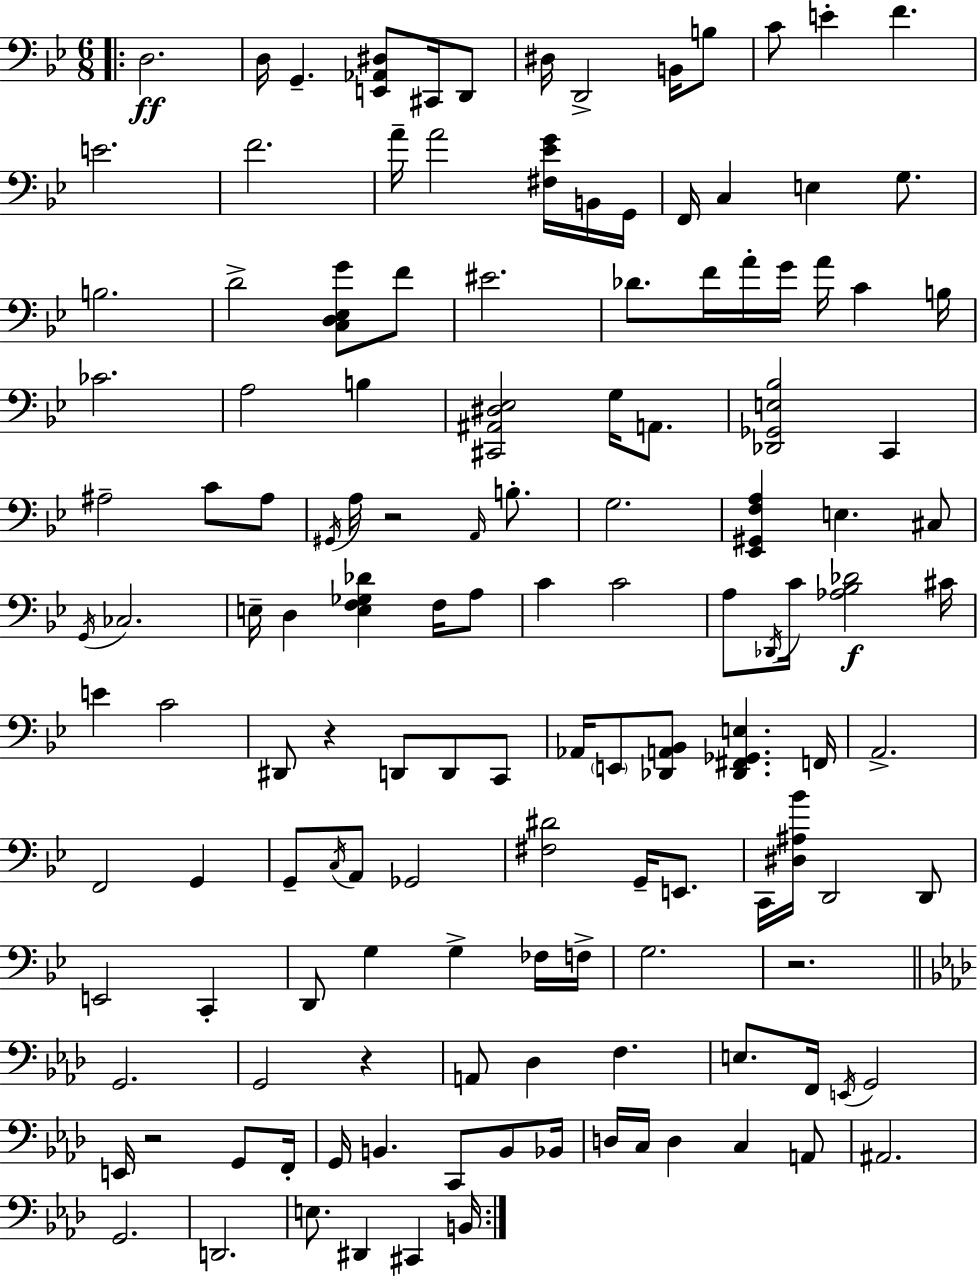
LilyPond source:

{
  \clef bass
  \numericTimeSignature
  \time 6/8
  \key bes \major
  \repeat volta 2 { \bar ".|:" d2.\ff | d16 g,4.-- <e, aes, dis>8 cis,16 d,8 | dis16 d,2-> b,16 b8 | c'8 e'4-. f'4. | \break e'2. | f'2. | a'16-- a'2 <fis ees' g'>16 b,16 g,16 | f,16 c4 e4 g8. | \break b2. | d'2-> <c d ees g'>8 f'8 | eis'2. | des'8. f'16 a'16-. g'16 a'16 c'4 b16 | \break ces'2. | a2 b4 | <cis, ais, dis ees>2 g16 a,8. | <des, ges, e bes>2 c,4 | \break ais2-- c'8 ais8 | \acciaccatura { gis,16 } a16 r2 \grace { a,16 } b8.-. | g2. | <ees, gis, f a>4 e4. cis8 | \break \acciaccatura { g,16 } ces2. | e16-- d4 <e f ges des'>4 f16 a8 | c'4 c'2 | a8 \acciaccatura { des,16 } c'16 <aes bes des'>2\f cis'16 | \break e'4 c'2 | dis,8 r4 d,8 d,8 c,8 | aes,16 \parenthesize e,8 <des, a, bes,>8 <des, fis, ges, e>4. f,16 | a,2.-> | \break f,2 g,4 | g,8-- \acciaccatura { c16 } a,8 ges,2 | <fis dis'>2 g,16-- e,8. | c,16 <dis ais bes'>16 d,2 d,8 | \break e,2 c,4-. | d,8 g4 g4-> fes16 f16-> | g2. | r2. | \break \bar "||" \break \key aes \major g,2. | g,2 r4 | a,8 des4 f4. | e8. f,16 \acciaccatura { e,16 } g,2 | \break e,16 r2 g,8 f,16-. | g,16 b,4. c,8 b,8 bes,16 | d16 c16 d4 c4 a,8 | ais,2. | \break g,2. | d,2. | e8. dis,4 cis,4 b,16 | }
}